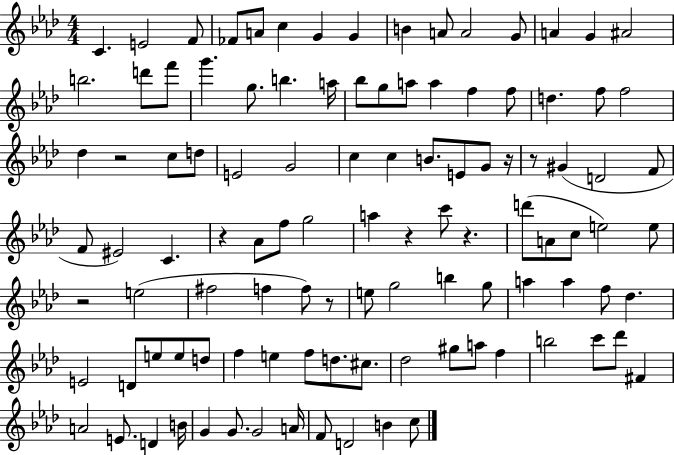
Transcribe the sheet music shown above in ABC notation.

X:1
T:
M:4/4
L:1/8
K:Ab
C3 =E4 F | _F =A c2 G2 G2 | =B2 =A =A4 G | =A2 G2 ^A4 |
=b6 =d' f' | g'3 g3/2 =b3 =a/2 | b g =a =a2 f2 f | =d3 f f4 |
d2 z4 c =d | =E4 G4 | c2 c2 =B3/2 =E G z/2 | z (^G2 =D4 F |
F ^E4) C3 | z2 A f g4 | =a2 z2 c' z3 | (=d' =A c =e4) =e |
z4 (=e4 | ^f4 =f2 =f) z | =e g4 =b2 g | =a2 =a2 f d3 |
=E4 =D =e =e =d | f2 =e2 f =d3/2 ^c3/2 | d4 ^g =a f2 | =b4 c' d' ^F2 |
=A4 =E3/2 =D2 =B/2 | G2 G3/2 G4 =A/2 | F =D4 =B2 c |]